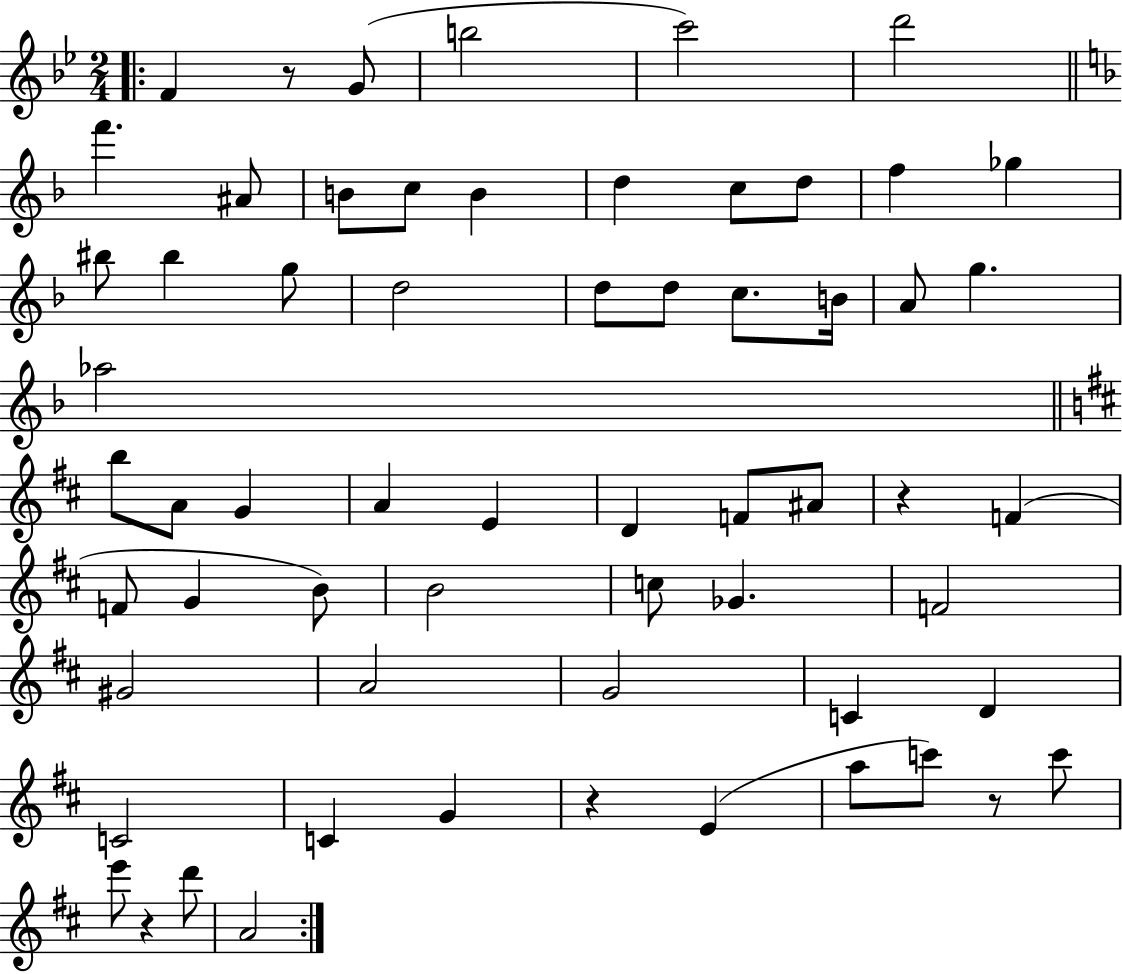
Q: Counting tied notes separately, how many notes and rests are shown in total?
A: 62